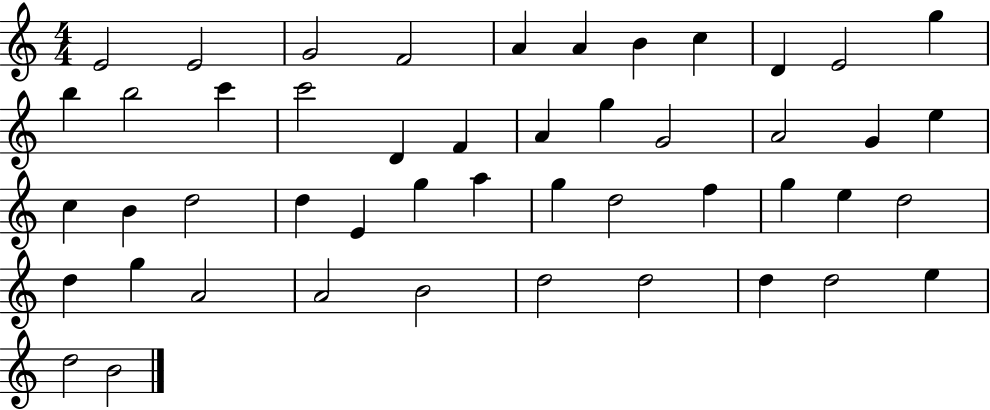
E4/h E4/h G4/h F4/h A4/q A4/q B4/q C5/q D4/q E4/h G5/q B5/q B5/h C6/q C6/h D4/q F4/q A4/q G5/q G4/h A4/h G4/q E5/q C5/q B4/q D5/h D5/q E4/q G5/q A5/q G5/q D5/h F5/q G5/q E5/q D5/h D5/q G5/q A4/h A4/h B4/h D5/h D5/h D5/q D5/h E5/q D5/h B4/h